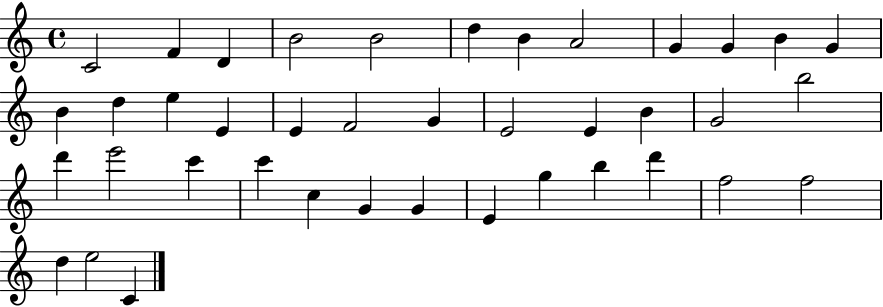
C4/h F4/q D4/q B4/h B4/h D5/q B4/q A4/h G4/q G4/q B4/q G4/q B4/q D5/q E5/q E4/q E4/q F4/h G4/q E4/h E4/q B4/q G4/h B5/h D6/q E6/h C6/q C6/q C5/q G4/q G4/q E4/q G5/q B5/q D6/q F5/h F5/h D5/q E5/h C4/q